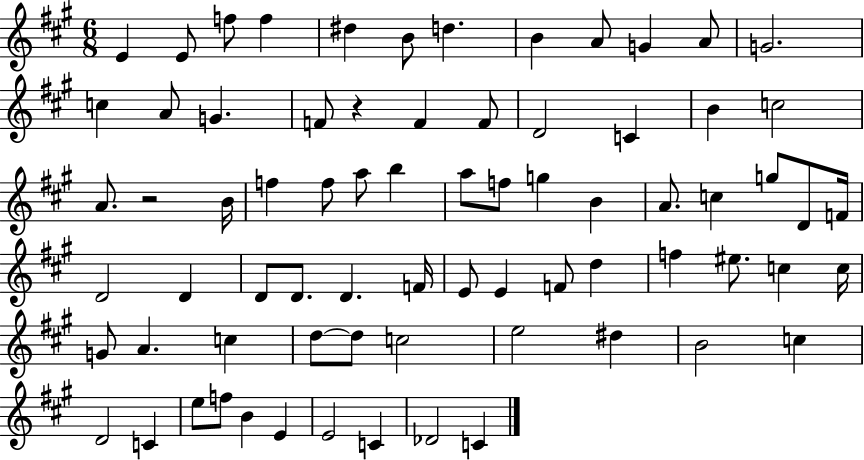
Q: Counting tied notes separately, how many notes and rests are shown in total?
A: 73